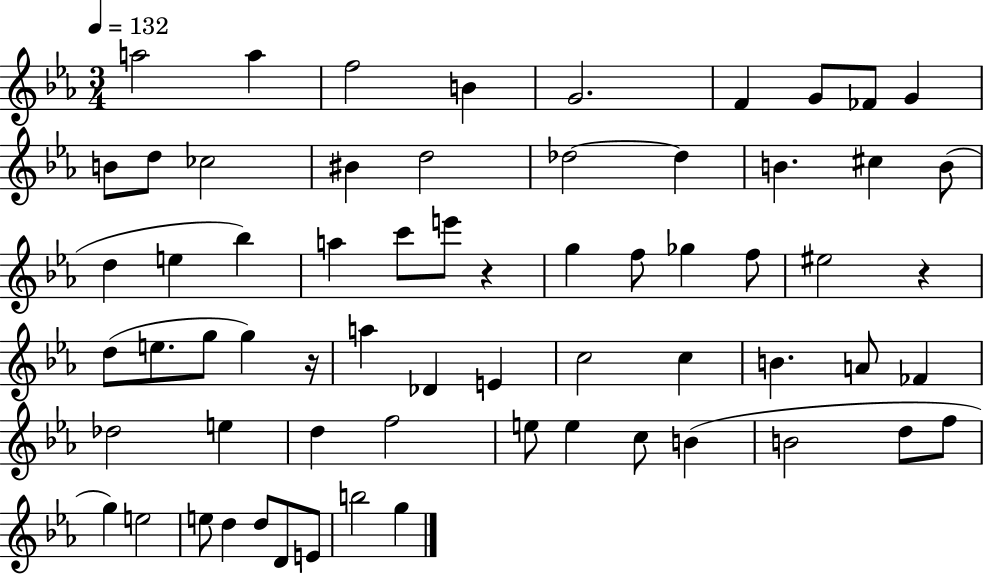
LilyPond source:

{
  \clef treble
  \numericTimeSignature
  \time 3/4
  \key ees \major
  \tempo 4 = 132
  a''2 a''4 | f''2 b'4 | g'2. | f'4 g'8 fes'8 g'4 | \break b'8 d''8 ces''2 | bis'4 d''2 | des''2~ des''4 | b'4. cis''4 b'8( | \break d''4 e''4 bes''4) | a''4 c'''8 e'''8 r4 | g''4 f''8 ges''4 f''8 | eis''2 r4 | \break d''8( e''8. g''8 g''4) r16 | a''4 des'4 e'4 | c''2 c''4 | b'4. a'8 fes'4 | \break des''2 e''4 | d''4 f''2 | e''8 e''4 c''8 b'4( | b'2 d''8 f''8 | \break g''4) e''2 | e''8 d''4 d''8 d'8 e'8 | b''2 g''4 | \bar "|."
}